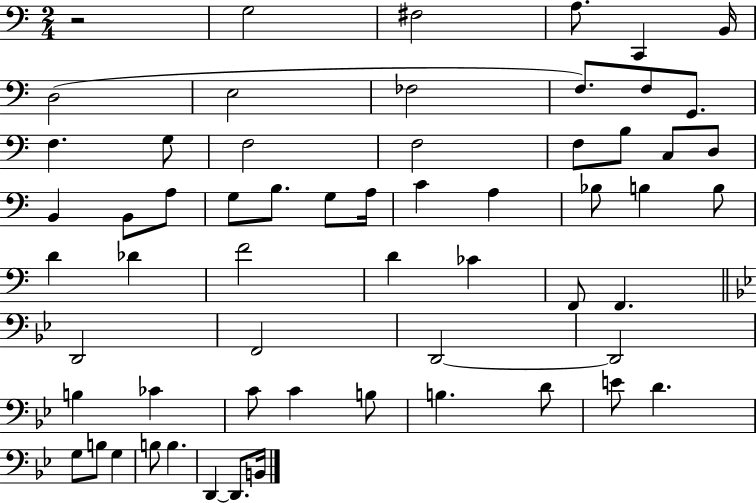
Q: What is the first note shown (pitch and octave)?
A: G3